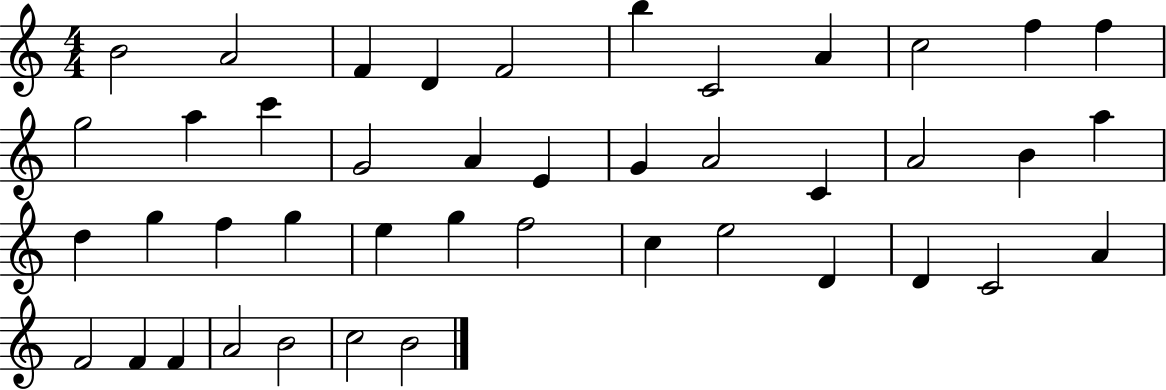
{
  \clef treble
  \numericTimeSignature
  \time 4/4
  \key c \major
  b'2 a'2 | f'4 d'4 f'2 | b''4 c'2 a'4 | c''2 f''4 f''4 | \break g''2 a''4 c'''4 | g'2 a'4 e'4 | g'4 a'2 c'4 | a'2 b'4 a''4 | \break d''4 g''4 f''4 g''4 | e''4 g''4 f''2 | c''4 e''2 d'4 | d'4 c'2 a'4 | \break f'2 f'4 f'4 | a'2 b'2 | c''2 b'2 | \bar "|."
}